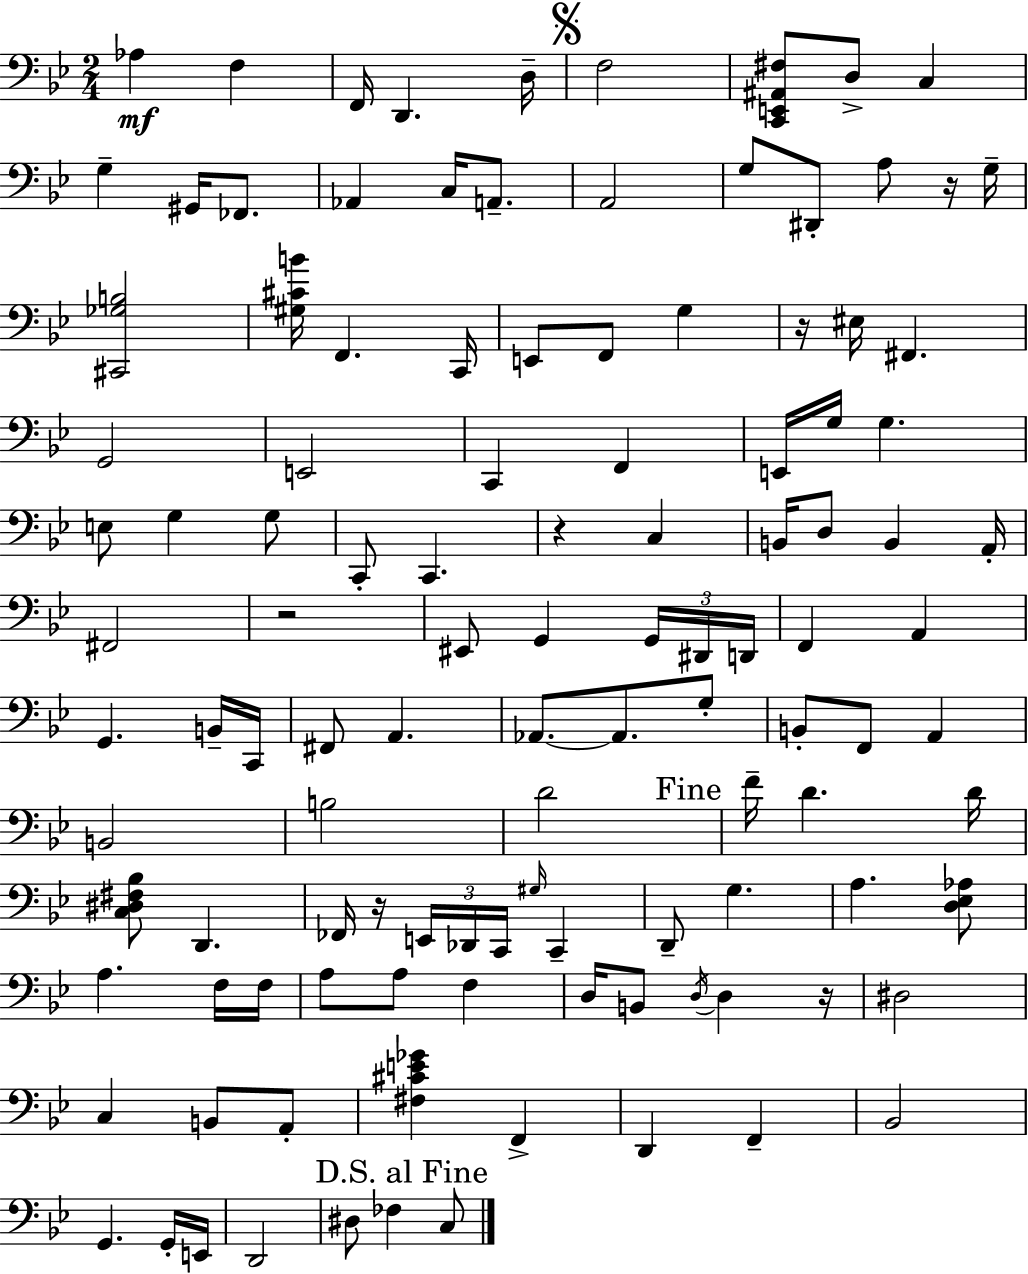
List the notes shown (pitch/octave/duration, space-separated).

Ab3/q F3/q F2/s D2/q. D3/s F3/h [C2,E2,A#2,F#3]/e D3/e C3/q G3/q G#2/s Fb2/e. Ab2/q C3/s A2/e. A2/h G3/e D#2/e A3/e R/s G3/s [C#2,Gb3,B3]/h [G#3,C#4,B4]/s F2/q. C2/s E2/e F2/e G3/q R/s E#3/s F#2/q. G2/h E2/h C2/q F2/q E2/s G3/s G3/q. E3/e G3/q G3/e C2/e C2/q. R/q C3/q B2/s D3/e B2/q A2/s F#2/h R/h E#2/e G2/q 3(G2/s D#2/s D2/s) F2/q A2/q G2/q. B2/s C2/s F#2/e A2/q. Ab2/e. Ab2/e. G3/e B2/e F2/e A2/q B2/h B3/h D4/h F4/s D4/q. D4/s [C3,D#3,F#3,Bb3]/e D2/q. Fb2/s R/s 3(E2/s Db2/s C2/s) {G#3/s} C2/q D2/e G3/q. A3/q. [D3,Eb3,Ab3]/e A3/q. F3/s F3/s A3/e A3/e F3/q D3/s B2/e {D3/s} D3/q R/s D#3/h C3/q B2/e A2/e [F#3,C#4,E4,Gb4]/q F2/q D2/q F2/q Bb2/h G2/q. G2/s E2/s D2/h D#3/e Fb3/q C3/e